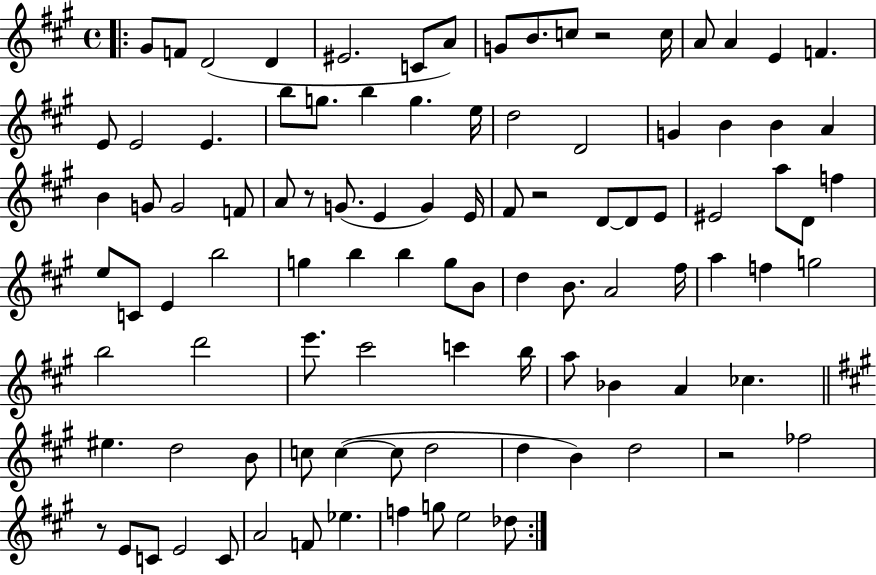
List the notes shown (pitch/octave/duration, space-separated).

G#4/e F4/e D4/h D4/q E#4/h. C4/e A4/e G4/e B4/e. C5/e R/h C5/s A4/e A4/q E4/q F4/q. E4/e E4/h E4/q. B5/e G5/e. B5/q G5/q. E5/s D5/h D4/h G4/q B4/q B4/q A4/q B4/q G4/e G4/h F4/e A4/e R/e G4/e. E4/q G4/q E4/s F#4/e R/h D4/e D4/e E4/e E#4/h A5/e D4/e F5/q E5/e C4/e E4/q B5/h G5/q B5/q B5/q G5/e B4/e D5/q B4/e. A4/h F#5/s A5/q F5/q G5/h B5/h D6/h E6/e. C#6/h C6/q B5/s A5/e Bb4/q A4/q Cb5/q. E#5/q. D5/h B4/e C5/e C5/q C5/e D5/h D5/q B4/q D5/h R/h Fb5/h R/e E4/e C4/e E4/h C4/e A4/h F4/e Eb5/q. F5/q G5/e E5/h Db5/e